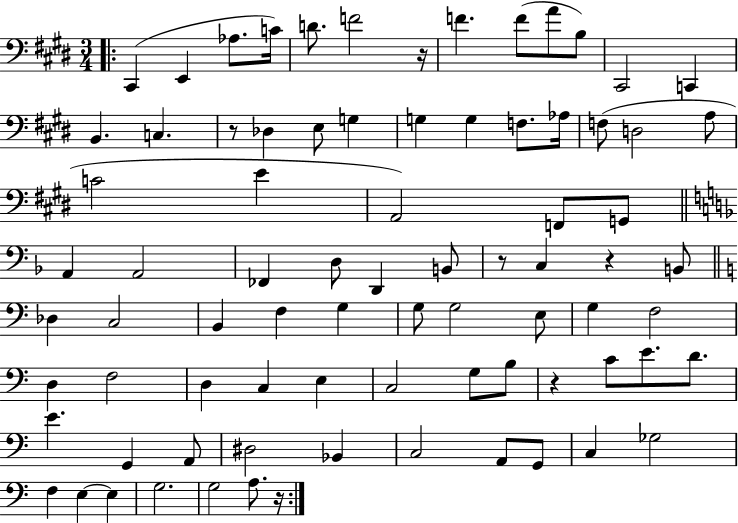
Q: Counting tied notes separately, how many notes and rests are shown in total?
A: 80